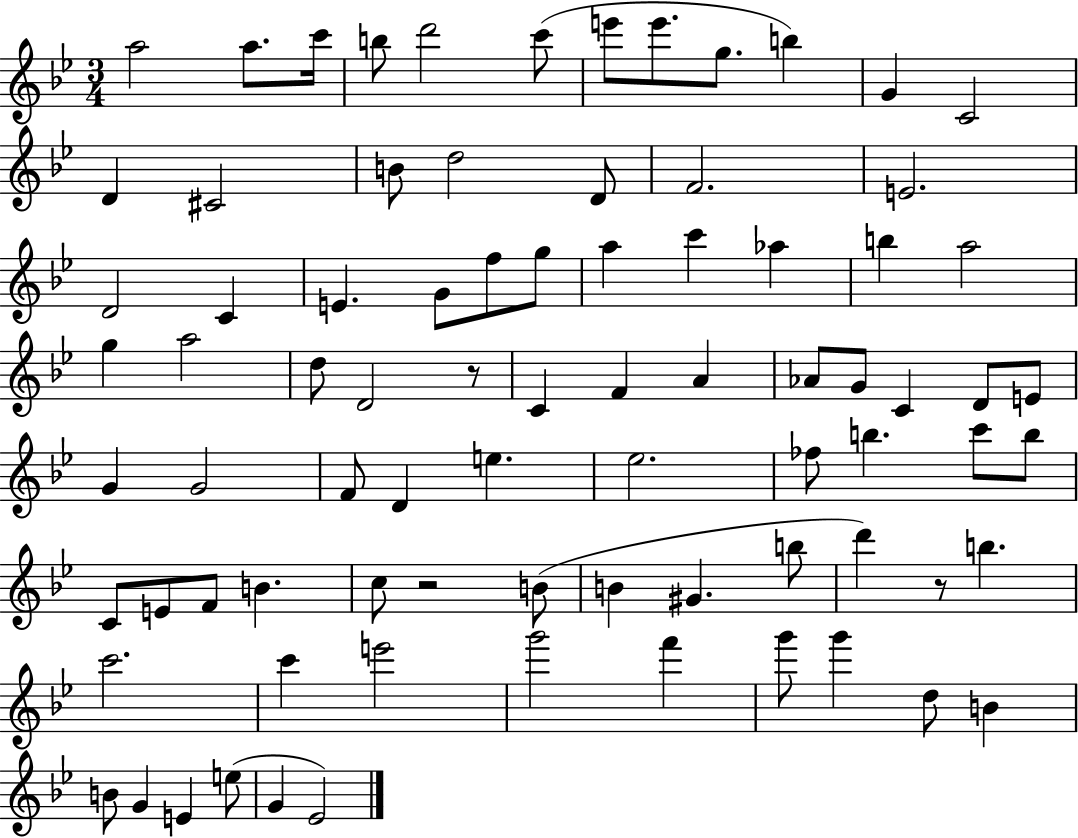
{
  \clef treble
  \numericTimeSignature
  \time 3/4
  \key bes \major
  a''2 a''8. c'''16 | b''8 d'''2 c'''8( | e'''8 e'''8. g''8. b''4) | g'4 c'2 | \break d'4 cis'2 | b'8 d''2 d'8 | f'2. | e'2. | \break d'2 c'4 | e'4. g'8 f''8 g''8 | a''4 c'''4 aes''4 | b''4 a''2 | \break g''4 a''2 | d''8 d'2 r8 | c'4 f'4 a'4 | aes'8 g'8 c'4 d'8 e'8 | \break g'4 g'2 | f'8 d'4 e''4. | ees''2. | fes''8 b''4. c'''8 b''8 | \break c'8 e'8 f'8 b'4. | c''8 r2 b'8( | b'4 gis'4. b''8 | d'''4) r8 b''4. | \break c'''2. | c'''4 e'''2 | g'''2 f'''4 | g'''8 g'''4 d''8 b'4 | \break b'8 g'4 e'4 e''8( | g'4 ees'2) | \bar "|."
}